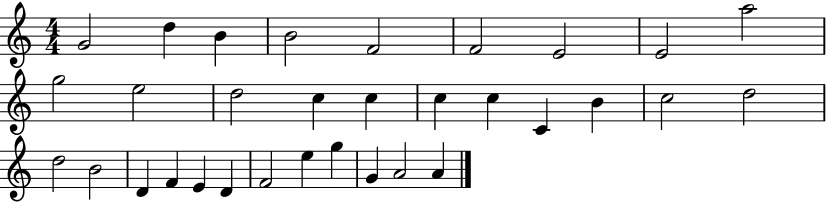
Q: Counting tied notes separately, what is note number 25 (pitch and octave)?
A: E4